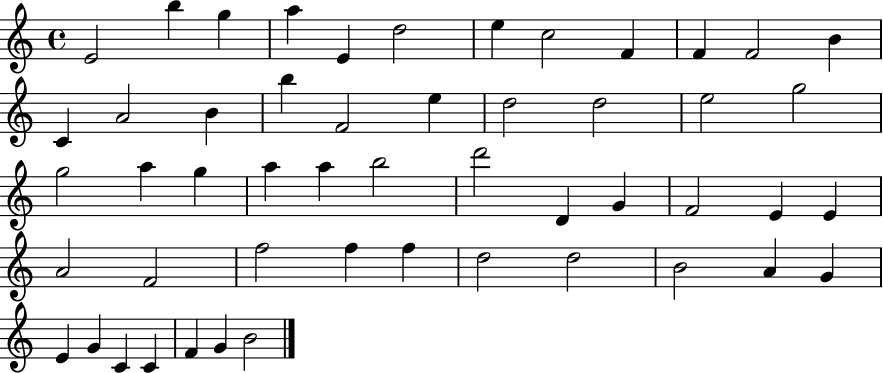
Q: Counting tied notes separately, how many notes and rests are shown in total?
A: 51